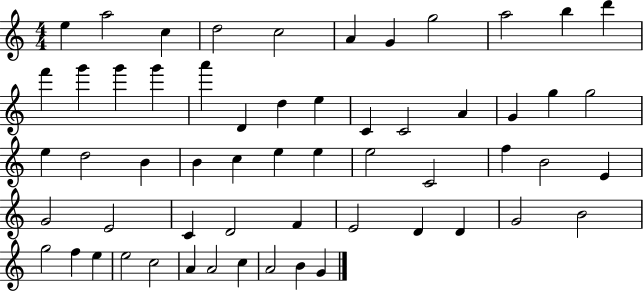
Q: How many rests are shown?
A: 0